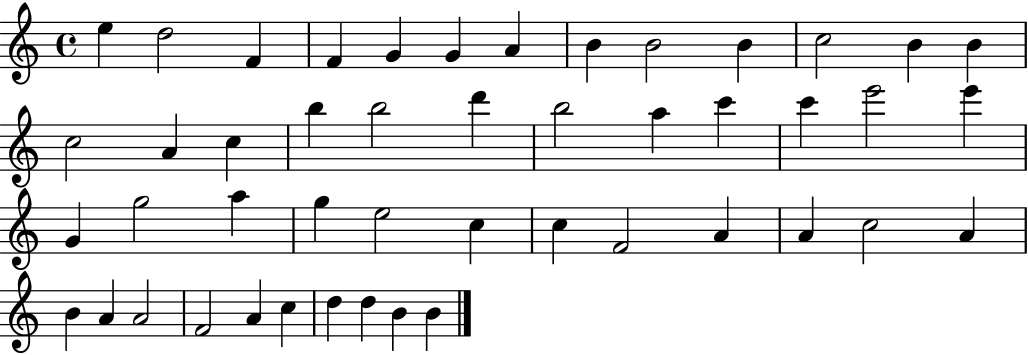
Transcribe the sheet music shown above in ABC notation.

X:1
T:
M:C
L:1/8
K:C
e2 d4 F2 | F2 G2 G2 A2 | B2 B4 B2 | c4 B2 B2 |
c4 A2 c2 | b2 b4 d'2 | b4 a2 c'2 | c'2 e'4 e'2 |
G2 g4 a2 | g2 e4 c2 | c2 F4 A2 | A2 c4 A2 |
B2 A2 A4 | F4 A2 c2 | d2 d2 B2 B2 |]